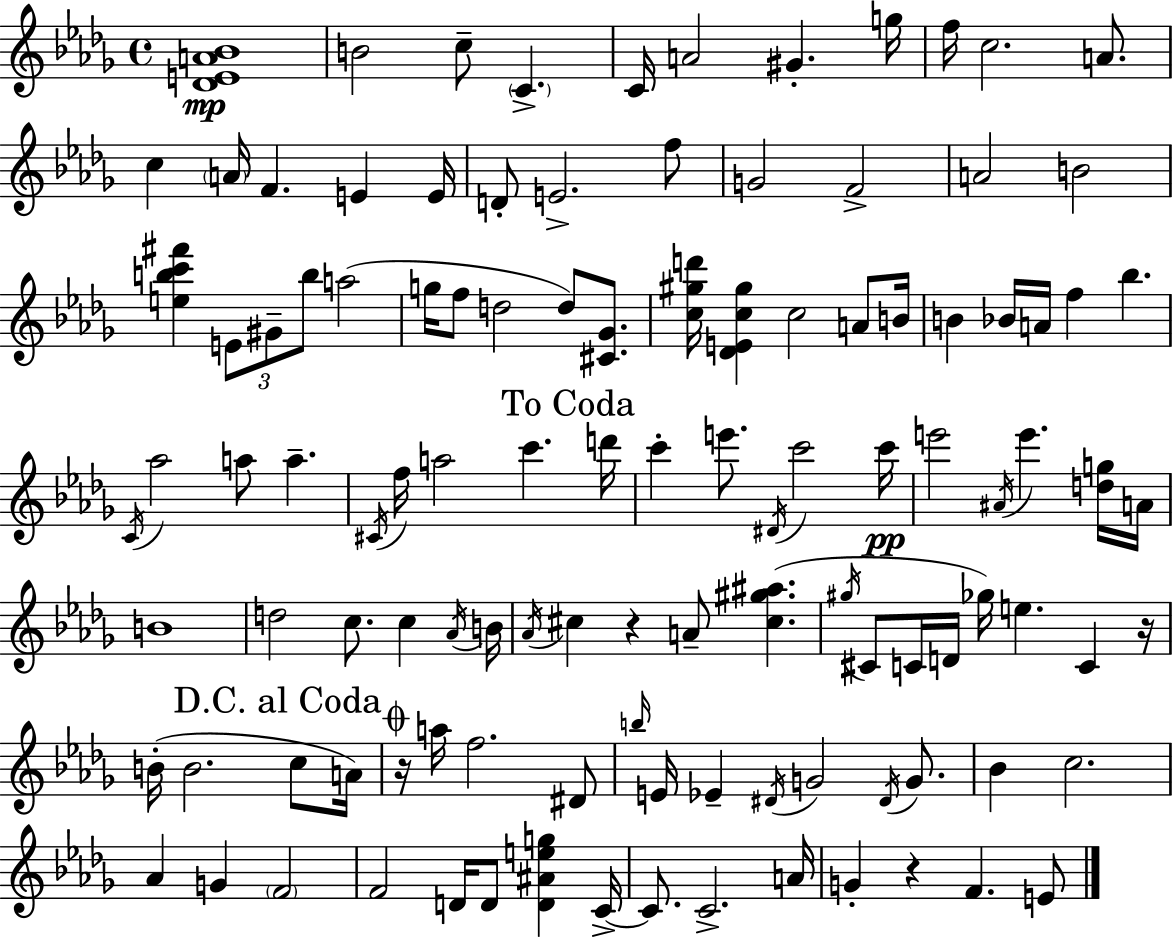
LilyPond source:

{
  \clef treble
  \time 4/4
  \defaultTimeSignature
  \key bes \minor
  <des' e' a' bes'>1\mp | b'2 c''8-- \parenthesize c'4.-> | c'16 a'2 gis'4.-. g''16 | f''16 c''2. a'8. | \break c''4 \parenthesize a'16 f'4. e'4 e'16 | d'8-. e'2.-> f''8 | g'2 f'2-> | a'2 b'2 | \break <e'' b'' c''' fis'''>4 \tuplet 3/2 { e'8 gis'8-- b''8 } a''2( | g''16 f''8 d''2 d''8) <cis' ges'>8. | <c'' gis'' d'''>16 <des' e' c'' gis''>4 c''2 a'8 b'16 | b'4 bes'16 a'16 f''4 bes''4. | \break \acciaccatura { c'16 } aes''2 a''8 a''4.-- | \acciaccatura { cis'16 } f''16 a''2 c'''4. d'''16 | \once \override Score.RehearsalMark.break-visibility = #begin-of-line-invisible \once \override Score.RehearsalMark.self-alignment-X = #RIGHT \mark "To Coda" c'''4-. e'''8. \acciaccatura { dis'16 } c'''2 c'''16\pp | e'''2 \acciaccatura { ais'16 } e'''4. <d'' g''>16 a'16 | \break b'1 | d''2 c''8. c''4 \acciaccatura { aes'16 } b'16 | \acciaccatura { aes'16 } cis''4 r4 a'8-- <cis'' gis'' ais''>4.( | \acciaccatura { gis''16 } cis'8 c'16 d'16 ges''16) e''4. c'4 r16 | \break b'16-.( b'2. c''8 a'16) | \once \override Score.RehearsalMark.break-visibility = #begin-of-line-invisible \once \override Score.RehearsalMark.self-alignment-X = #RIGHT \mark "D.C. al Coda" <>^\markup { \musicglyph "scripts.coda" } r16 a''16 f''2. dis'8 | \grace { b''16 } e'16 ees'4-- \acciaccatura { dis'16 } g'2 \acciaccatura { dis'16 } g'8. | bes'4 c''2. | \break aes'4 g'4 \parenthesize f'2 | f'2 d'16 d'8 <d' ais' e'' g''>4 c'16->~ | c'8. c'2.-> a'16 | g'4-. r4 f'4. e'8 | \break \bar "|."
}